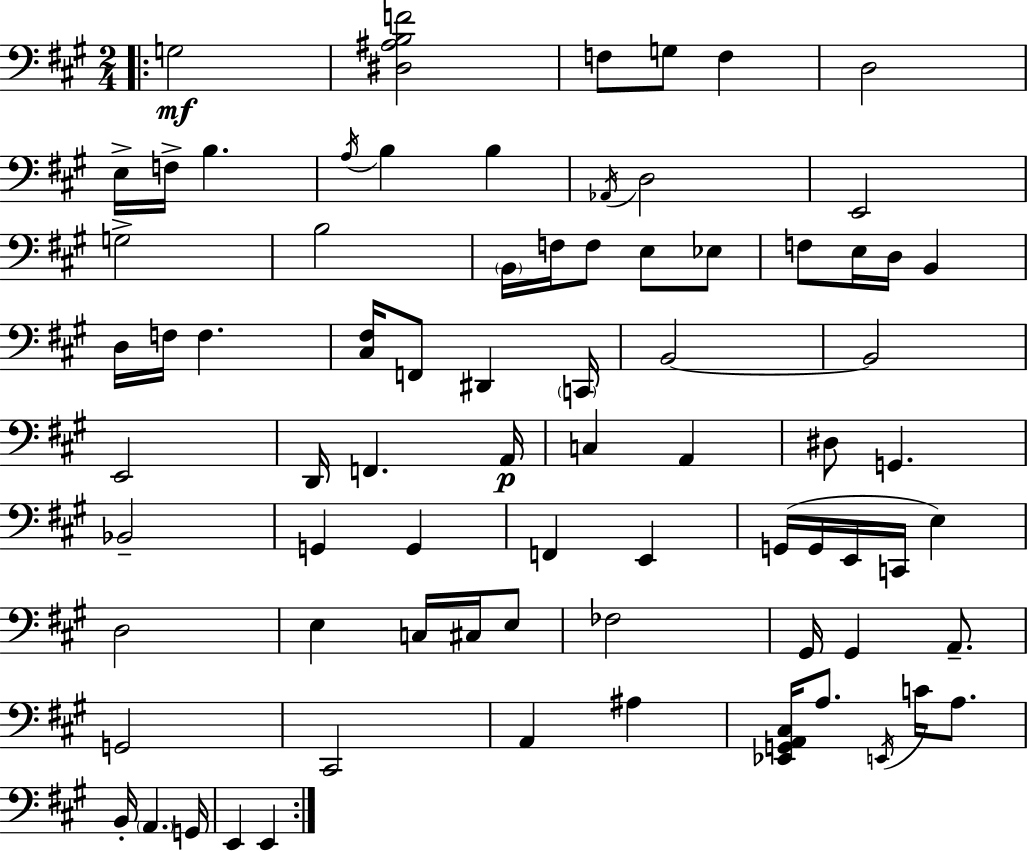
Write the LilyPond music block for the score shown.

{
  \clef bass
  \numericTimeSignature
  \time 2/4
  \key a \major
  \repeat volta 2 { \bar ".|:" g2\mf | <dis ais b f'>2 | f8 g8 f4 | d2 | \break e16-> f16-> b4. | \acciaccatura { a16 } b4 b4 | \acciaccatura { aes,16 } d2 | e,2 | \break g2-> | b2 | \parenthesize b,16 f16 f8 e8 ees8 | f8 e16 d16 b,4 | \break d16 f16 f4. | <cis fis>16 f,8 dis,4 \parenthesize c,16 | b,2~ | b,2 | \break e,2 | d,16 f,4. a,16\p | c4 a,4 | dis8 g,4. | \break bes,2-- | g,4 g,4 | f,4 e,4 | g,16( g,16 e,16 c,16 e4) | \break d2 | e4 c16 cis16 e8 | fes2 | gis,16 gis,4 a,8.-- | \break g,2 | cis,2 | a,4 ais4 | <ees, g, a, cis>16 a8. \acciaccatura { e,16 } c'16 a8. | \break b,16-. \parenthesize a,4. g,16 | e,4 e,4 | }
}